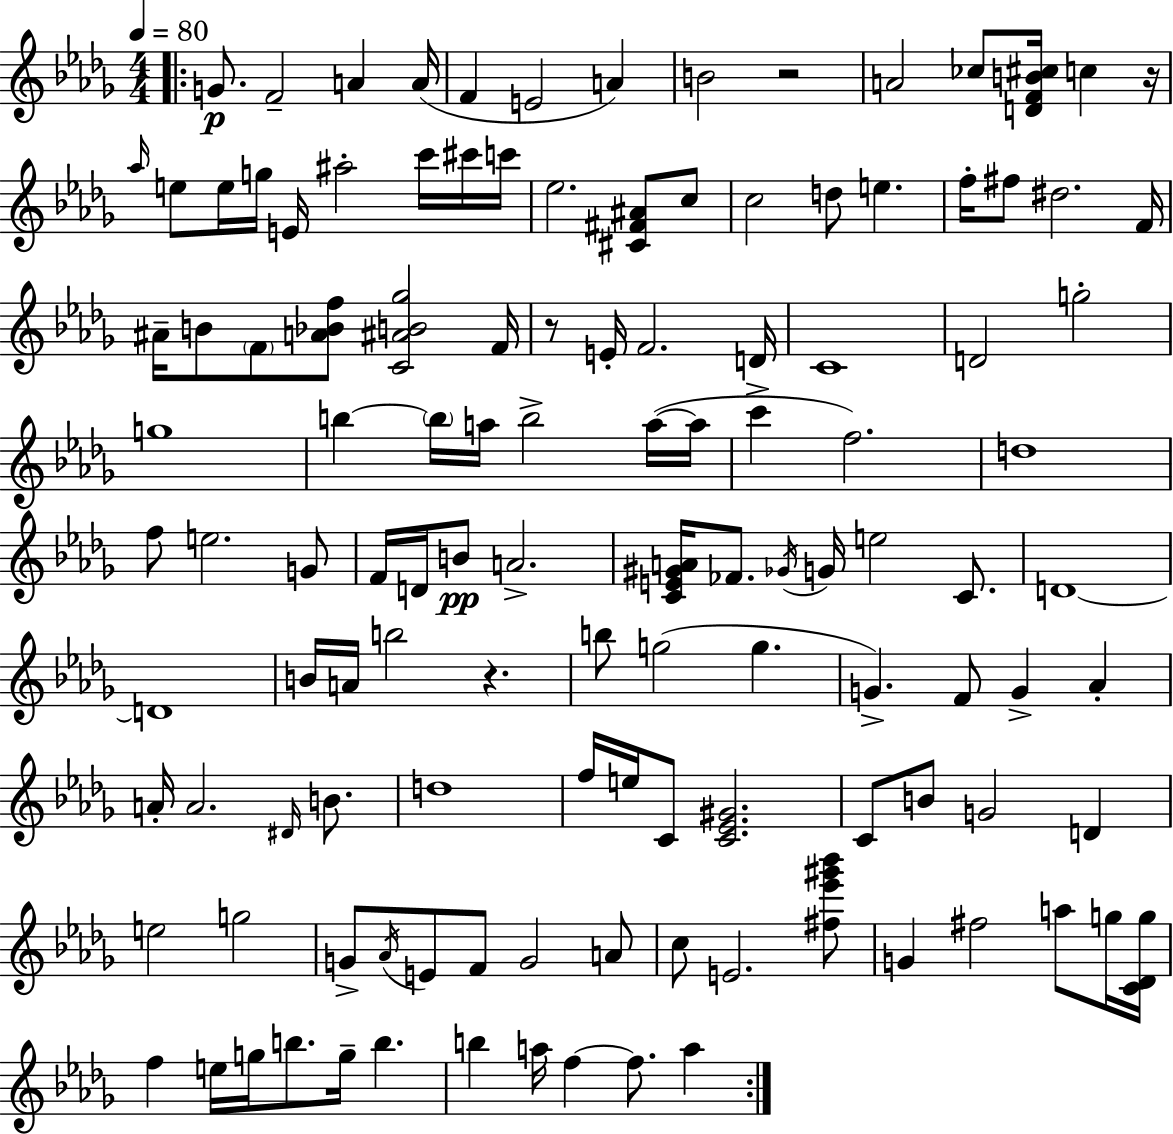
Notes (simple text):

G4/e. F4/h A4/q A4/s F4/q E4/h A4/q B4/h R/h A4/h Cb5/e [D4,F4,B4,C#5]/s C5/q R/s {Ab5/s} E5/e E5/s G5/s E4/s A#5/h C6/s C#6/s C6/s Eb5/h. [C#4,F#4,A#4]/e C5/e C5/h D5/e E5/q. F5/s F#5/e D#5/h. F4/s A#4/s B4/e F4/e [A4,Bb4,F5]/e [C4,A#4,B4,Gb5]/h F4/s R/e E4/s F4/h. D4/s C4/w D4/h G5/h G5/w B5/q B5/s A5/s B5/h A5/s A5/s C6/q F5/h. D5/w F5/e E5/h. G4/e F4/s D4/s B4/e A4/h. [C4,E4,G#4,A4]/s Fb4/e. {Gb4/s} G4/s E5/h C4/e. D4/w D4/w B4/s A4/s B5/h R/q. B5/e G5/h G5/q. G4/q. F4/e G4/q Ab4/q A4/s A4/h. {D#4/s} B4/e. D5/w F5/s E5/s C4/e [C4,Eb4,G#4]/h. C4/e B4/e G4/h D4/q E5/h G5/h G4/e {Ab4/s} E4/e F4/e G4/h A4/e C5/e E4/h. [F#5,Eb6,G#6,Bb6]/e G4/q F#5/h A5/e G5/s [C4,Db4,G5]/s F5/q E5/s G5/s B5/e. G5/s B5/q. B5/q A5/s F5/q F5/e. A5/q